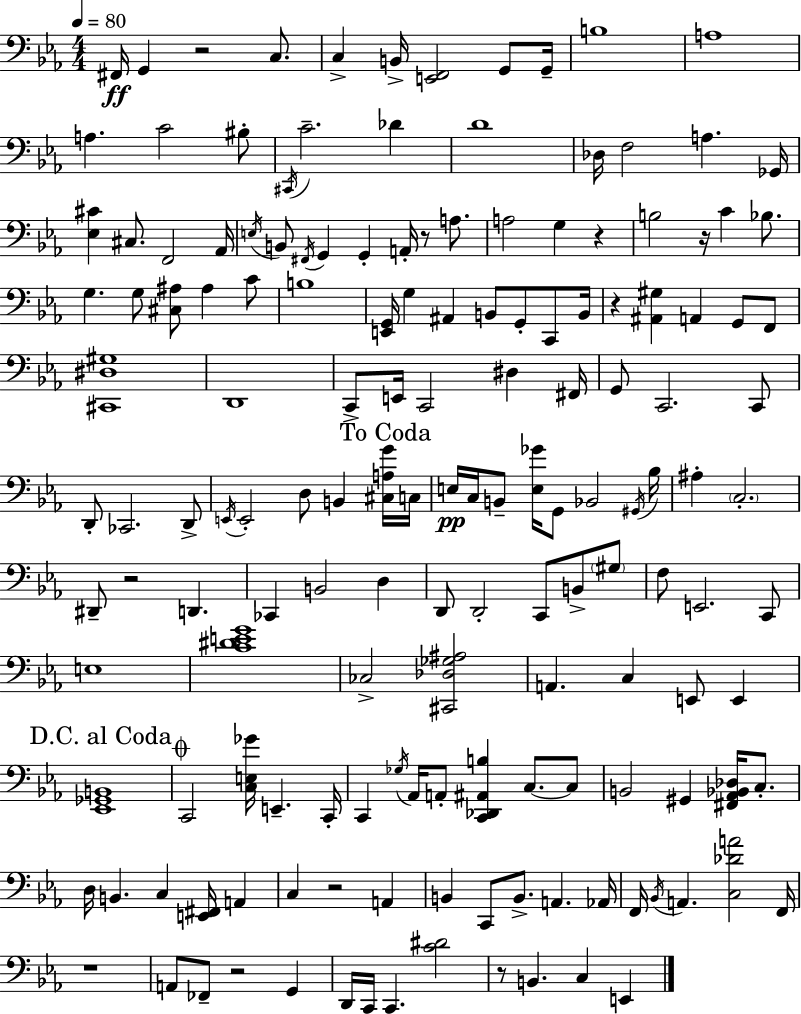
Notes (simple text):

F#2/s G2/q R/h C3/e. C3/q B2/s [E2,F2]/h G2/e G2/s B3/w A3/w A3/q. C4/h B#3/e {C#2/s} C4/h. Db4/q D4/w Db3/s F3/h A3/q. Gb2/s [Eb3,C#4]/q C#3/e. F2/h Ab2/s {E3/s} B2/e {F#2/s} G2/q G2/q A2/s R/e A3/e. A3/h G3/q R/q B3/h R/s C4/q Bb3/e. G3/q. G3/e [C#3,A#3]/e A#3/q C4/e B3/w [E2,G2]/s G3/q A#2/q B2/e G2/e C2/e B2/s R/q [A#2,G#3]/q A2/q G2/e F2/e [C#2,D#3,G#3]/w D2/w C2/e E2/s C2/h D#3/q F#2/s G2/e C2/h. C2/e D2/e Cb2/h. D2/e {E2/s} E2/h D3/e B2/q [C#3,A3,G4]/s C3/s E3/s C3/s B2/e [E3,Gb4]/s G2/e Bb2/h {G#2/s} Bb3/s A#3/q C3/h. D#2/e R/h D2/q. Cb2/q B2/h D3/q D2/e D2/h C2/e B2/e G#3/e F3/e E2/h. C2/e E3/w [C4,D#4,E4,G4]/w Cb3/h [C#2,Db3,Gb3,A#3]/h A2/q. C3/q E2/e E2/q [Eb2,Gb2,B2]/w C2/h [C3,E3,Gb4]/s E2/q. C2/s C2/q {Gb3/s} Ab2/s A2/e [C2,Db2,A#2,B3]/q C3/e. C3/e B2/h G#2/q [F#2,Ab2,Bb2,Db3]/s C3/e. D3/s B2/q. C3/q [E2,F#2]/s A2/q C3/q R/h A2/q B2/q C2/e B2/e. A2/q. Ab2/s F2/s {Bb2/s} A2/q. [C3,Db4,A4]/h F2/s R/w A2/e Fb2/e R/h G2/q D2/s C2/s C2/q. [C4,D#4]/h R/e B2/q. C3/q E2/q